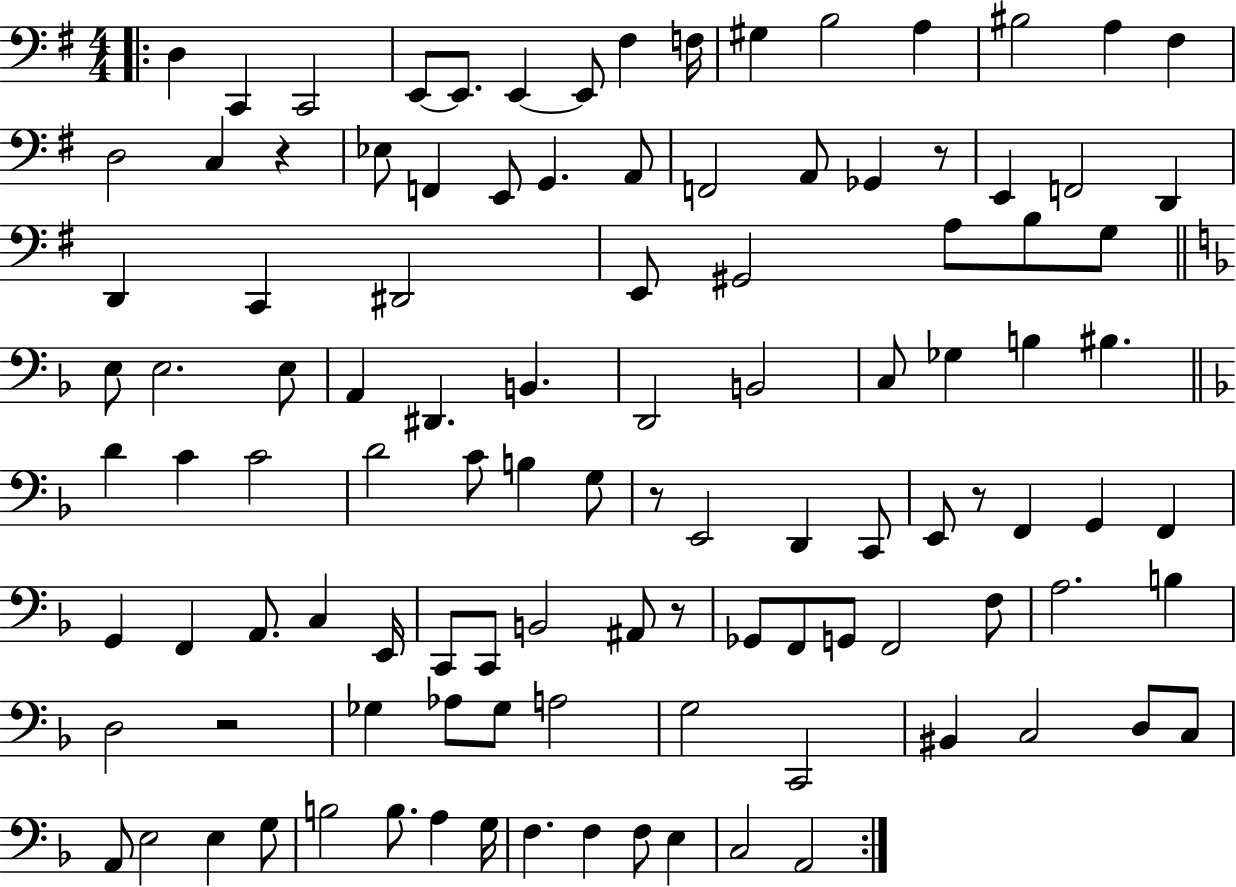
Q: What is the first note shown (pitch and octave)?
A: D3